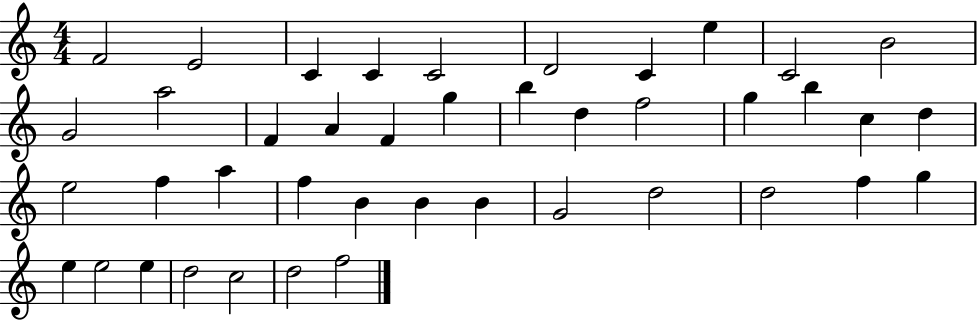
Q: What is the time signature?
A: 4/4